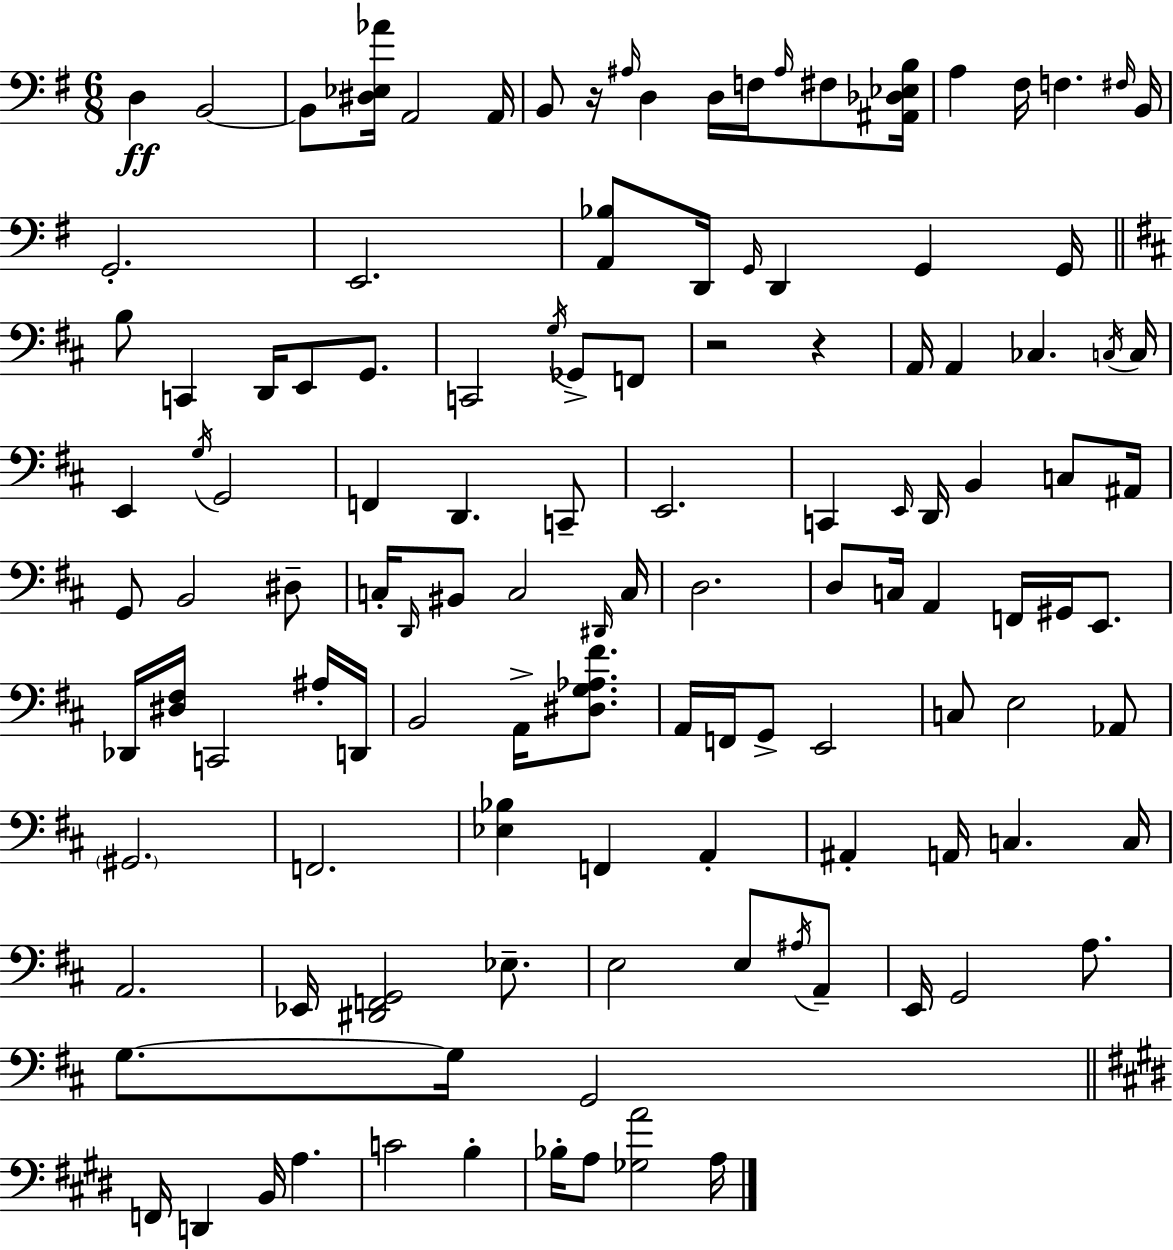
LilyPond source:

{
  \clef bass
  \numericTimeSignature
  \time 6/8
  \key g \major
  d4\ff b,2~ | b,8 <dis ees aes'>16 a,2 a,16 | b,8 r16 \grace { ais16 } d4 d16 f16 \grace { ais16 } fis8 <ais, des ees b>16 | a4 fis16 f4. \grace { fis16 } b,16 | \break g,2.-. | e,2. | <a, bes>8 d,16 \grace { g,16 } d,4 g,4 g,16 | \bar "||" \break \key b \minor b8 c,4 d,16 e,8 g,8. | c,2 \acciaccatura { g16 } ges,8-> f,8 | r2 r4 | a,16 a,4 ces4. \acciaccatura { c16 } c16 | \break e,4 \acciaccatura { g16 } g,2 | f,4 d,4. c,8-- | e,2. | c,4 \grace { e,16 } d,16 b,4 c8 ais,16 | \break g,8 b,2 dis8-- | c16-. \grace { d,16 } bis,8 c2 \grace { dis,16 } c16 | d2. | d8 c16 a,4 f,16 gis,16 e,8. | \break des,16 <dis fis>16 c,2 ais16-. d,16 | b,2 a,16-> <dis g aes fis'>8. | a,16 f,16 g,8-> e,2 | c8 e2 aes,8 | \break \parenthesize gis,2. | f,2. | <ees bes>4 f,4 a,4-. | ais,4-. a,16 c4. c16 | \break a,2. | ees,16 <dis, f, g,>2 ees8.-- | e2 e8 \acciaccatura { ais16 } a,8-- | e,16 g,2 a8. | \break g8.~ g16 g,2 | \bar "||" \break \key e \major f,16 d,4 b,16 a4. | c'2 b4-. | bes16-. a8 <ges a'>2 a16 | \bar "|."
}